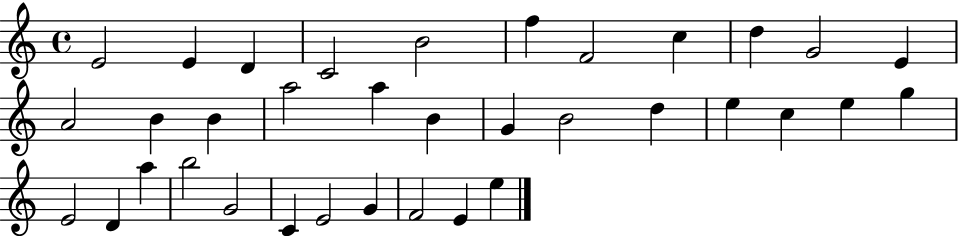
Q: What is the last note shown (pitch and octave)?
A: E5